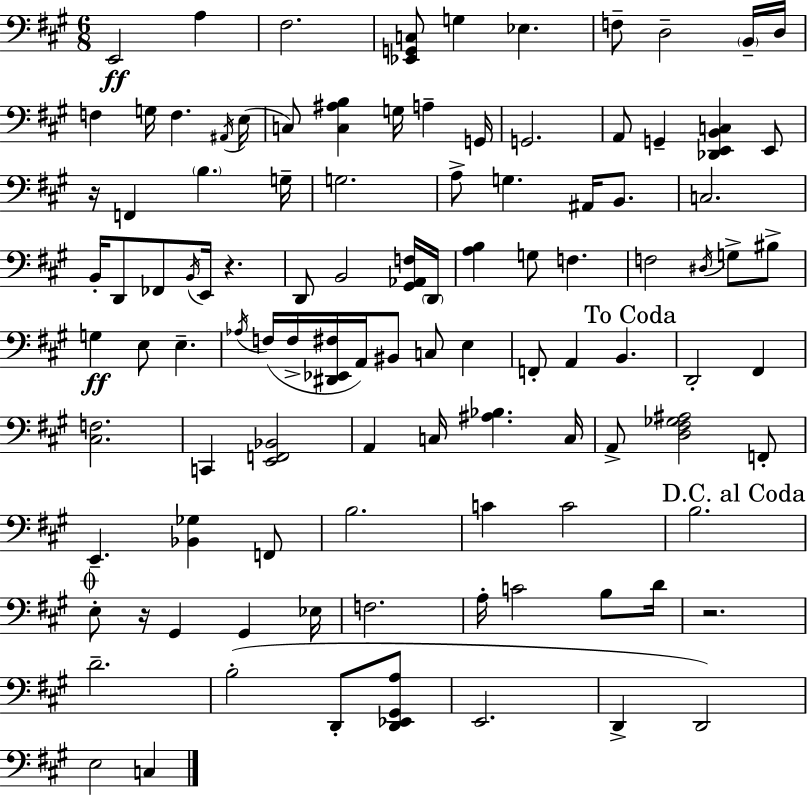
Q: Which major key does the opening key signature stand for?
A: A major